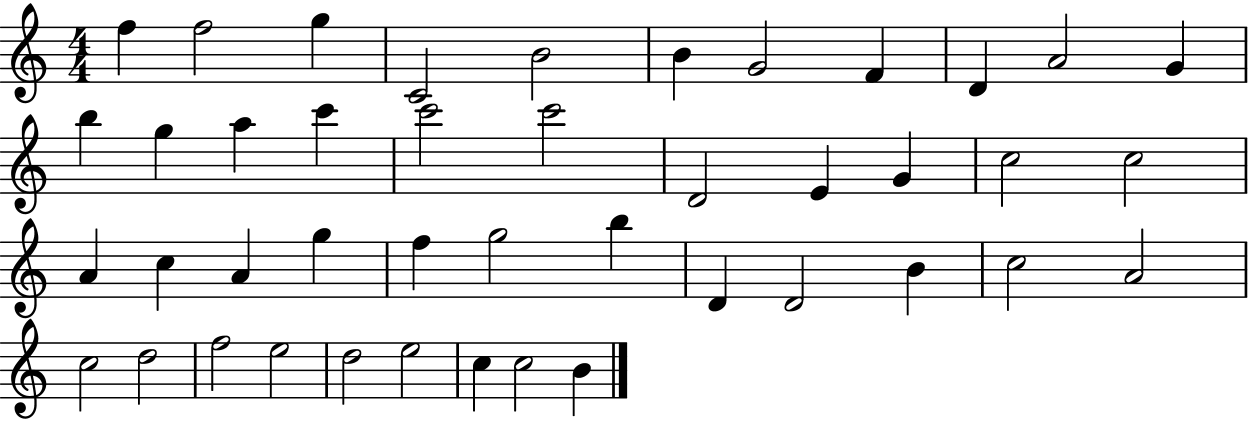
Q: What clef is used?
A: treble